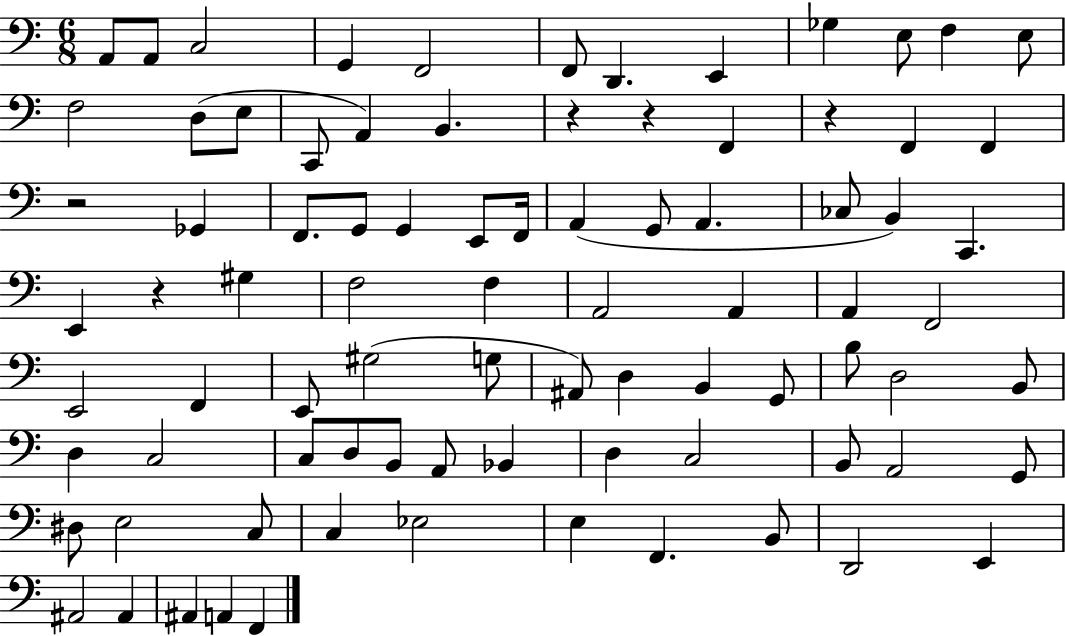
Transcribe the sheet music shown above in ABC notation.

X:1
T:
M:6/8
L:1/8
K:C clef=bass
A,, A,, C,4 | G,,2 F,,4 | F,, D,,3 E,,2 | _G,2 E, F,2 E, |
F,4 (D, E, | C,, A,,2) B,,3 | z2 z2 F,,2 | z2 F,,2 F,,2 |
z4 _G,,2 | F,,3/2 G,, G,,2 E,, F,,/2 | (A,,2 G,, A,,3 | _C, B,,2) =C,,3 |
E,,2 z2 ^G,2 | F,4 F,2 | A,,4 A,,2 | A,,2 F,,4 |
E,,4 F,,2 | E,, (^G,4 =G, | ^A,,) D,2 B,,2 G,, | B, D,4 B,, |
D,2 C,4 | C, D, B,, A,, _B,,2 | D,2 C,4 | B,, A,,4 G,, |
^D, E,4 C, | C,2 _E,4 | E,2 F,,3 B,, | D,,4 E,,2 |
^A,,4 ^A,,2 | ^A,,2 =A,,2 F,,2 |]